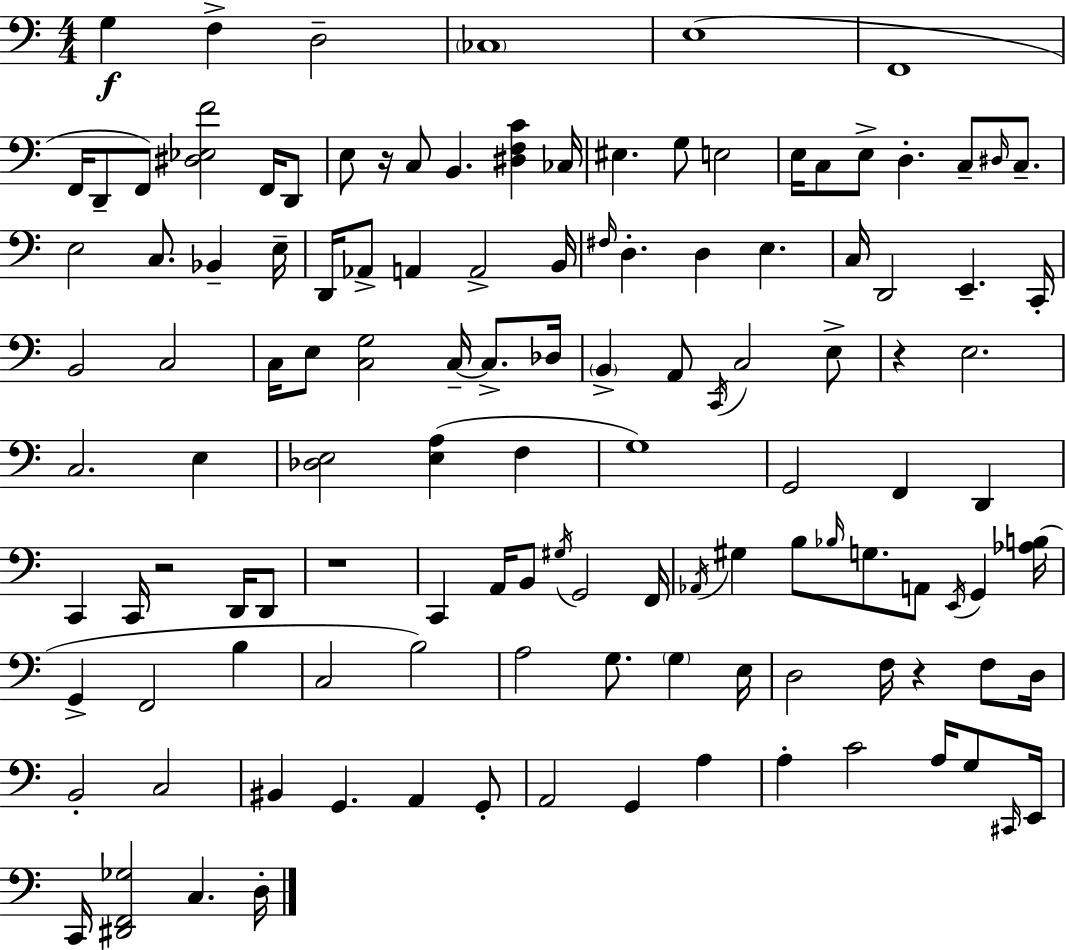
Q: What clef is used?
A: bass